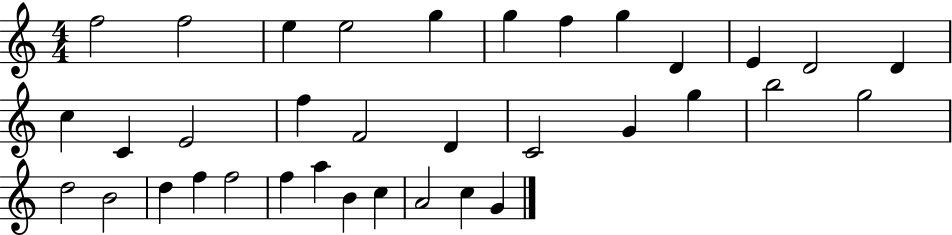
{
  \clef treble
  \numericTimeSignature
  \time 4/4
  \key c \major
  f''2 f''2 | e''4 e''2 g''4 | g''4 f''4 g''4 d'4 | e'4 d'2 d'4 | \break c''4 c'4 e'2 | f''4 f'2 d'4 | c'2 g'4 g''4 | b''2 g''2 | \break d''2 b'2 | d''4 f''4 f''2 | f''4 a''4 b'4 c''4 | a'2 c''4 g'4 | \break \bar "|."
}